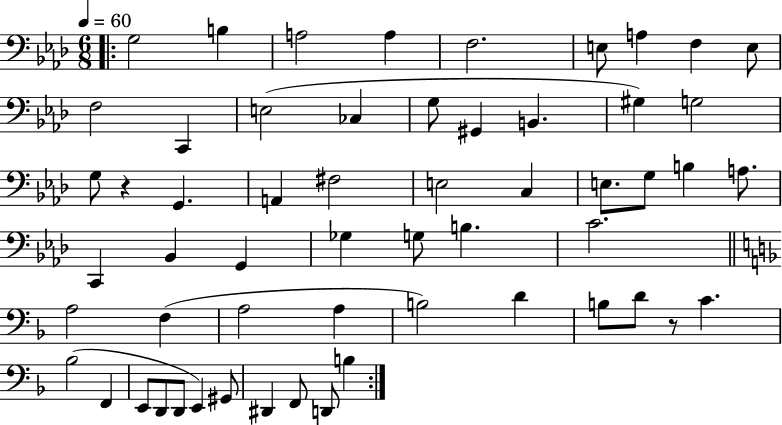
{
  \clef bass
  \numericTimeSignature
  \time 6/8
  \key aes \major
  \tempo 4 = 60
  \repeat volta 2 { \bar ".|:" g2 b4 | a2 a4 | f2. | e8 a4 f4 e8 | \break f2 c,4 | e2( ces4 | g8 gis,4 b,4. | gis4) g2 | \break g8 r4 g,4. | a,4 fis2 | e2 c4 | e8. g8 b4 a8. | \break c,4 bes,4 g,4 | ges4 g8 b4. | c'2. | \bar "||" \break \key f \major a2 f4( | a2 a4 | b2) d'4 | b8 d'8 r8 c'4. | \break bes2( f,4 | e,8 d,8 d,8 e,4) gis,8 | dis,4 f,8 d,8 b4 | }
}